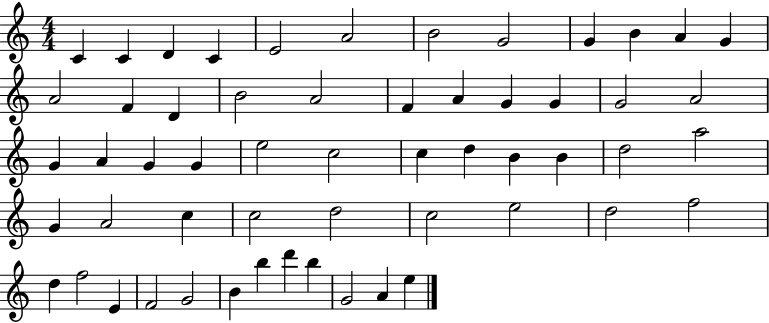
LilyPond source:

{
  \clef treble
  \numericTimeSignature
  \time 4/4
  \key c \major
  c'4 c'4 d'4 c'4 | e'2 a'2 | b'2 g'2 | g'4 b'4 a'4 g'4 | \break a'2 f'4 d'4 | b'2 a'2 | f'4 a'4 g'4 g'4 | g'2 a'2 | \break g'4 a'4 g'4 g'4 | e''2 c''2 | c''4 d''4 b'4 b'4 | d''2 a''2 | \break g'4 a'2 c''4 | c''2 d''2 | c''2 e''2 | d''2 f''2 | \break d''4 f''2 e'4 | f'2 g'2 | b'4 b''4 d'''4 b''4 | g'2 a'4 e''4 | \break \bar "|."
}